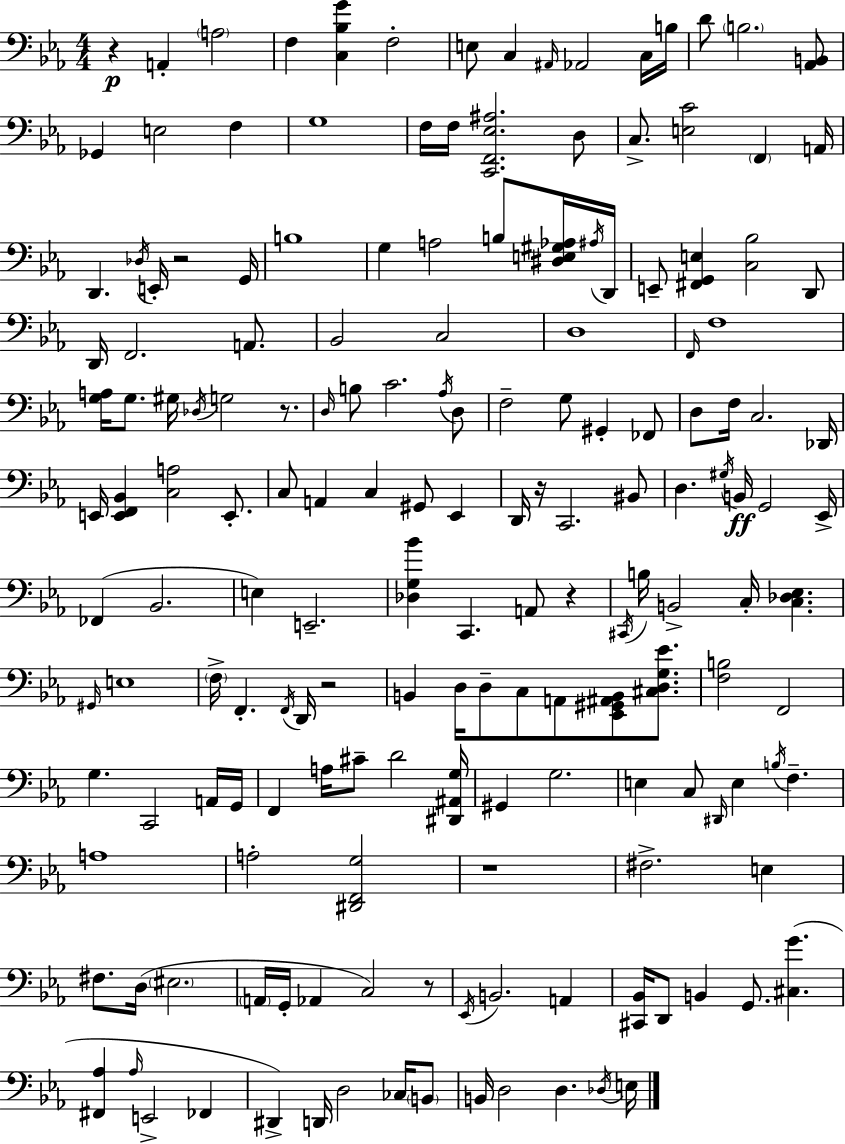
X:1
T:
M:4/4
L:1/8
K:Eb clef=bass
!p!z2 .=A,,2 =A,4 | F,2 [C,B,G]2 .F,4 | =E, C,2 {^A,,/2} _A,,4 C,/2 =B,/2 | D =B,6 [A,,=B,,] |
_G,,2 =E,4 F,2 | G,8 | F,/2 F,/2 [C,,F,,E,^A,]6 D, | !accent!C,3/2 [=E,C]4 F,,2 =A,,/2 |
D,,3 {/_D,/2} .=E,,/2 z4 G,,/2 | =B,8 | G,2 =A,4 =B, [^D,=E,^G,_A,]/2 {/^A,/2} =D,,/2 | !tenuto!=E,, [^F,,G,,=E,]2 [C,B,]4 D,, |
D,,/2 F,,6 =A,,3/2 | B,,4 C,4 | D,8 | {F,,/2} F,8 |
[G,=A,]/2 G,3/2 ^G,/2 {/_D,/2} =G,4 z3/2 | {D,/2} =B, C6 {/A,/2} D, | !tenuto!F,4 G, .^G,,2 _F,, | D, F,/2 C,6 _D,,/2 |
=E,,/2 [=E,,F,,B,,]2 [C,=A,]4 .=E,,3/2 | C, =A,,2 C,2 ^G,, E,,2 | D,,/2 z/2 C,,6 ^B,, | D,3 {/^G,/2} !ff!=B,,/2 =G,,4 !accent!E,,/2 |
(_F,,2 B,,6 | =E,2) !tenuto!=E,,6 | [_D,G,B]2 C,,3 =A,, z2 | {/^C,,/2} =B,/2 !accent!=B,,4 .=C,/2 [=C,_D,E,]3 |
{^G,,/2} =E,8 | !accent!F,/2 .F,,3 {/F,,/2} D,,/2 z4 | =B,,2 D,/2 !tenuto!D, C, =A,, [E,,^G,,^A,,=B,,] [^C,D,=G,E]3/2 | [F,=B,]4 F,,4 |
G,3 C,,4 =A,,/2 G,,/2 | F,,2 =A,/2 !tenuto!^C D4 [^D,,^A,,G,]/2 | ^G,,2 =G,6 | =E,2 C, {^D,,/2} =E,2 {/=B,/2} !tenuto!F,3 |
=A,8 | .=A,4 [^D,,F,,G,]4 | z8 | !accent!^F,6 =E,2 |
^F,3/2 (D,/2 ^E,6 | =A,,/2 .G,,/2 _A,,2 C,4) z | {/E,,/2} =B,,6 =A,,2 | [^C,,B,,]/2 D,, =B,,2 G,,3/2 ([^C,G]3 |
[^F,,A,]2 {A,/2} !accent!=E,,4 _F,,2 | !accent!^D,,2) =D,,/2 =D,4 _C,/2 =B,, | =B,,/2 D,4 D,3 {/_D,/2} =E,/2 |]